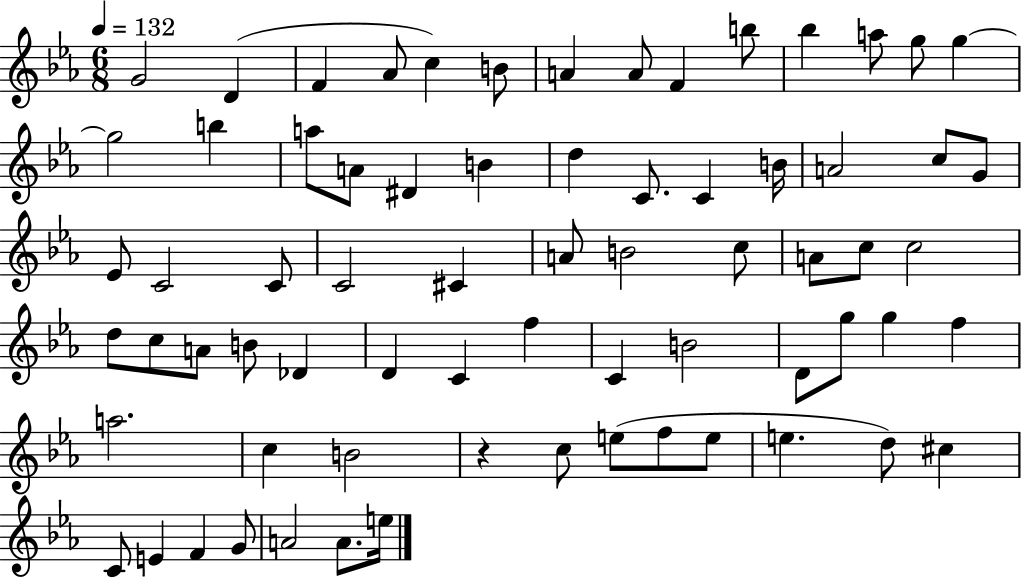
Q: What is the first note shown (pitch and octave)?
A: G4